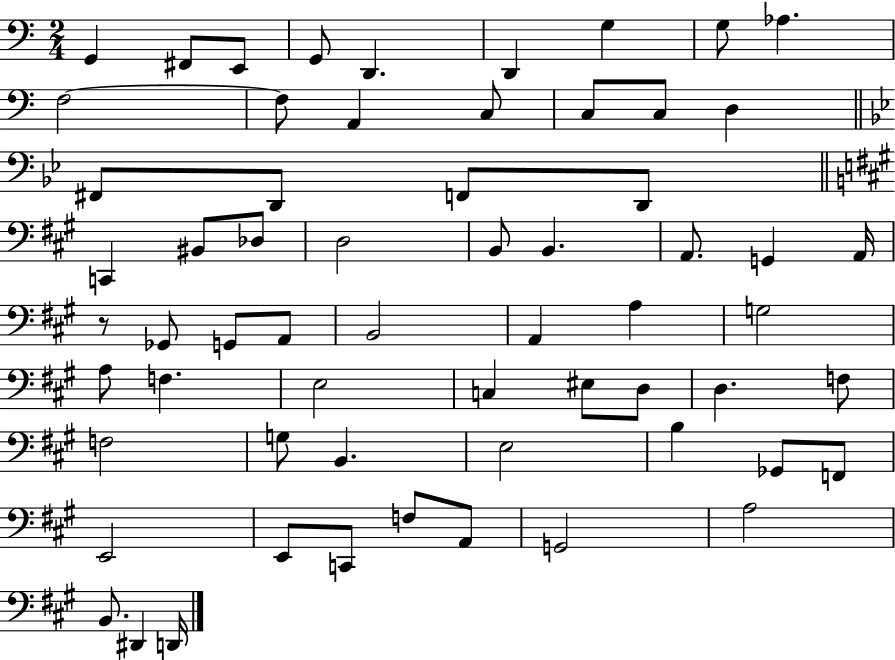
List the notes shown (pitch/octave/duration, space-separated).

G2/q F#2/e E2/e G2/e D2/q. D2/q G3/q G3/e Ab3/q. F3/h F3/e A2/q C3/e C3/e C3/e D3/q F#2/e D2/e F2/e D2/e C2/q B#2/e Db3/e D3/h B2/e B2/q. A2/e. G2/q A2/s R/e Gb2/e G2/e A2/e B2/h A2/q A3/q G3/h A3/e F3/q. E3/h C3/q E#3/e D3/e D3/q. F3/e F3/h G3/e B2/q. E3/h B3/q Gb2/e F2/e E2/h E2/e C2/e F3/e A2/e G2/h A3/h B2/e. D#2/q D2/s